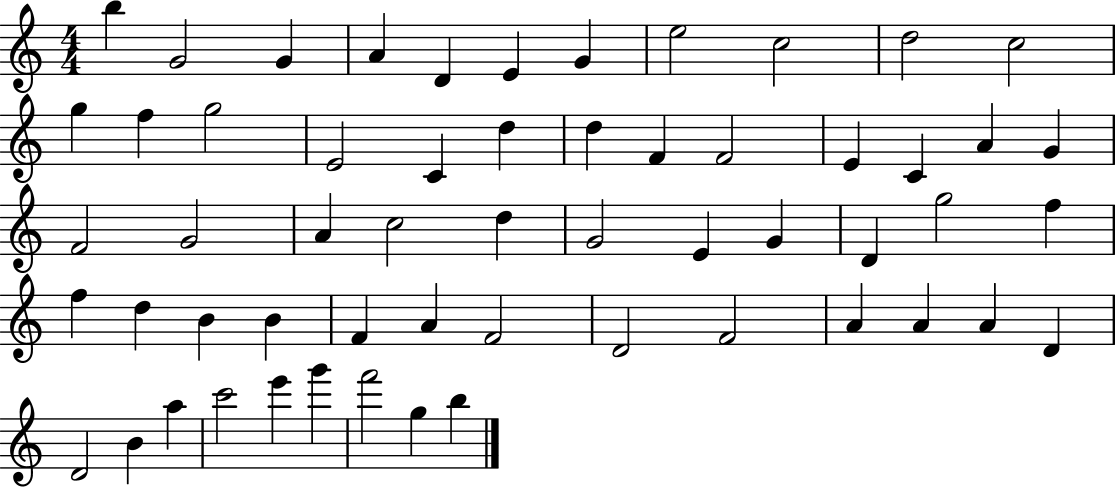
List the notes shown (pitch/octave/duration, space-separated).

B5/q G4/h G4/q A4/q D4/q E4/q G4/q E5/h C5/h D5/h C5/h G5/q F5/q G5/h E4/h C4/q D5/q D5/q F4/q F4/h E4/q C4/q A4/q G4/q F4/h G4/h A4/q C5/h D5/q G4/h E4/q G4/q D4/q G5/h F5/q F5/q D5/q B4/q B4/q F4/q A4/q F4/h D4/h F4/h A4/q A4/q A4/q D4/q D4/h B4/q A5/q C6/h E6/q G6/q F6/h G5/q B5/q